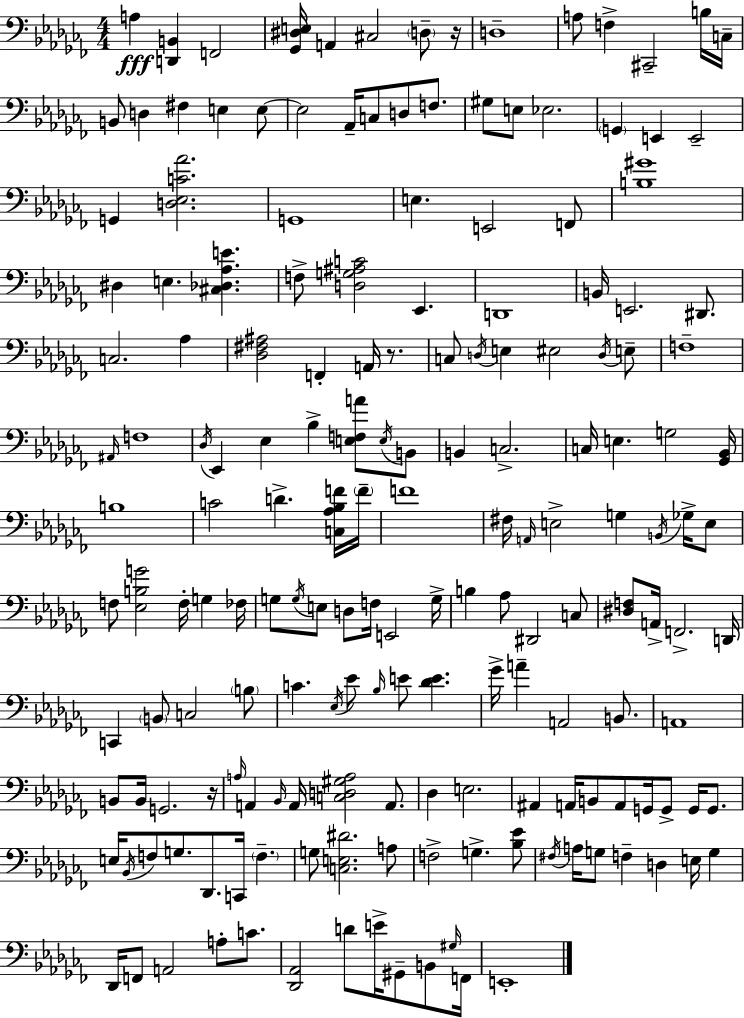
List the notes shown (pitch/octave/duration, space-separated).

A3/q [D2,B2]/q F2/h [Gb2,D#3,E3]/s A2/q C#3/h D3/e R/s D3/w A3/e F3/q C#2/h B3/s C3/s B2/e D3/q F#3/q E3/q E3/e E3/h Ab2/s C3/e D3/e F3/e. G#3/e E3/e Eb3/h. G2/q E2/q E2/h G2/q [D3,Eb3,C4,Ab4]/h. G2/w E3/q. E2/h F2/e [B3,G#4]/w D#3/q E3/q. [C#3,Db3,Ab3,E4]/q. F3/e [D3,G3,A#3,C4]/h Eb2/q. D2/w B2/s E2/h. D#2/e. C3/h. Ab3/q [Db3,F#3,A#3]/h F2/q A2/s R/e. C3/e {D3/s} E3/q E#3/h {D3/s} E3/e F3/w {A#2/s} F3/w {Db3/s} Eb2/q Eb3/q Bb3/q [E3,F3,A4]/e {E3/s} B2/e B2/q C3/h. C3/s E3/q. G3/h [Gb2,Bb2]/s B3/w C4/h D4/q. [C3,Ab3,Bb3,F4]/s F4/s F4/w F#3/s {A2/s} E3/h G3/q {B2/s} Gb3/s E3/e F3/e [Eb3,B3,G4]/h F3/s G3/q Fb3/s G3/e {G3/s} E3/e D3/e F3/s E2/h G3/s B3/q Ab3/e D#2/h C3/e [D#3,F3]/e A2/s F2/h. D2/s C2/q B2/e C3/h B3/e C4/q. {Eb3/s} Eb4/e {Bb3/s} E4/e [Db4,E4]/q. Gb4/s A4/q A2/h B2/e. A2/w B2/e B2/s G2/h. R/s {A3/s} A2/q {Bb2/s} A2/s [C3,D3,G#3,A3]/h A2/e. Db3/q E3/h. A#2/q A2/s B2/e A2/e G2/s G2/e G2/s G2/e. E3/s {Bb2/s} F3/e G3/e. Db2/e. C2/s F3/q. G3/e [C3,E3,D#4]/h. A3/e F3/h G3/q. [Bb3,Eb4]/e {F#3/s} A3/s G3/e F3/q D3/q E3/s G3/q Db2/s F2/e A2/h A3/e C4/e. [Db2,Ab2]/h D4/e E4/s G#2/e B2/e {G#3/s} F2/s E2/w